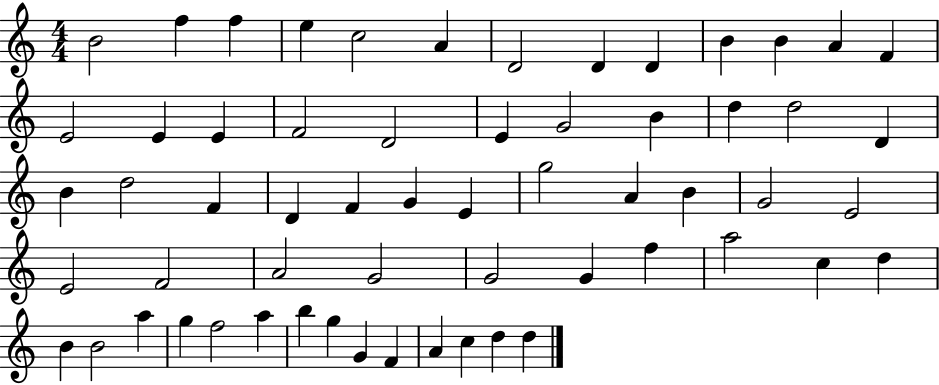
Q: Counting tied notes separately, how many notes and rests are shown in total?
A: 60